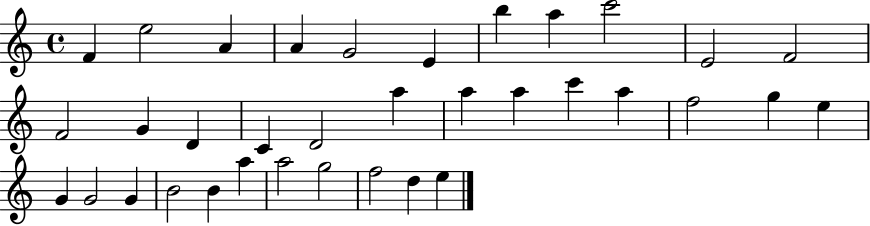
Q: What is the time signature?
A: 4/4